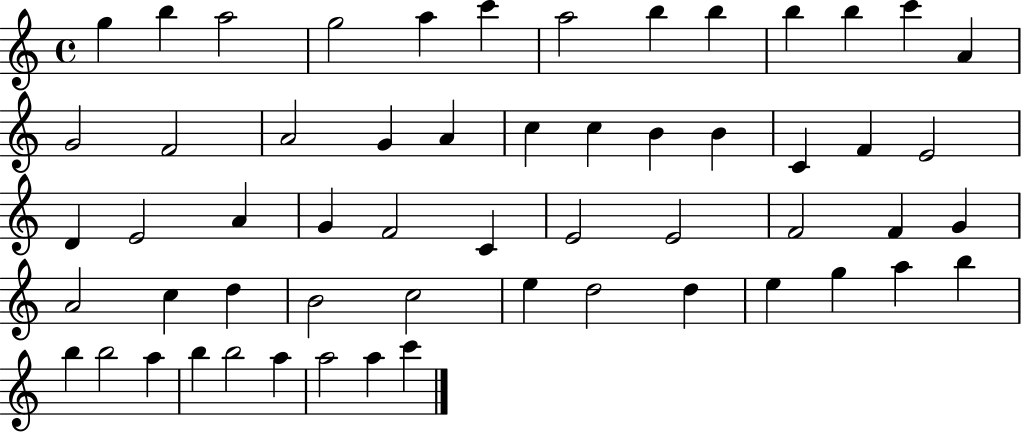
{
  \clef treble
  \time 4/4
  \defaultTimeSignature
  \key c \major
  g''4 b''4 a''2 | g''2 a''4 c'''4 | a''2 b''4 b''4 | b''4 b''4 c'''4 a'4 | \break g'2 f'2 | a'2 g'4 a'4 | c''4 c''4 b'4 b'4 | c'4 f'4 e'2 | \break d'4 e'2 a'4 | g'4 f'2 c'4 | e'2 e'2 | f'2 f'4 g'4 | \break a'2 c''4 d''4 | b'2 c''2 | e''4 d''2 d''4 | e''4 g''4 a''4 b''4 | \break b''4 b''2 a''4 | b''4 b''2 a''4 | a''2 a''4 c'''4 | \bar "|."
}